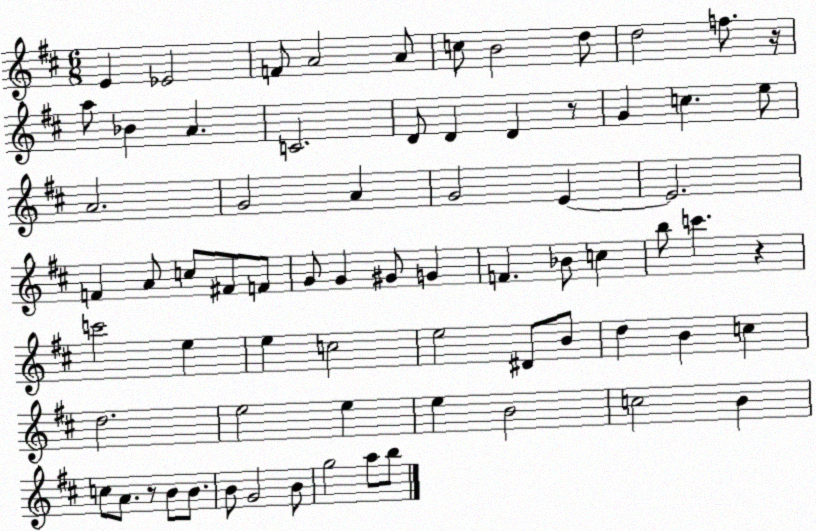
X:1
T:
M:6/8
L:1/8
K:D
E2 _E4 | =F A4 A | =c B4 d | d4 =f3/2 z/2 |
a _B2 A3 | =C6 | D D2 D2 z | G2 =c3 e |
A6 | G4 A2 | G4 E2- | E6 |
=F2 A =c ^F =F | G G2 ^G =G2 | =F3 _B =c2 | b =c'3 z2 |
=c'4 e2 | e2 =c4 | e4 ^D B | d2 B2 =c2 |
d6 | e4 e2 | e2 B4 | =c4 B2 |
=c A3/2 z B B3/2 | B G4 B | g4 a b |]